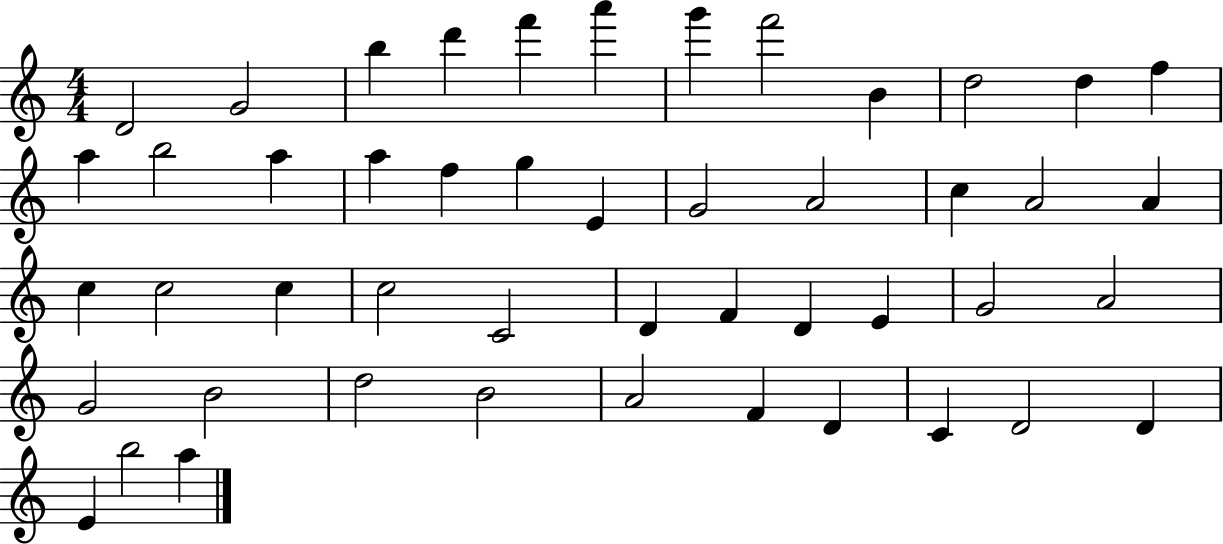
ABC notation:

X:1
T:
M:4/4
L:1/8
K:C
D4 G4 | b2 d'2 f'2 a'2 | g'2 f'4 B2 | d4 d2 f2 |
a2 b4 a2 | a2 f2 g2 E2 | G4 A4 | c2 A4 A2 |
c2 c4 c2 | c4 C4 | D2 F2 D2 E2 | G4 A4 |
G4 B4 | d4 B4 | A4 F2 D2 | C2 D4 D2 |
E2 b4 a2 |]